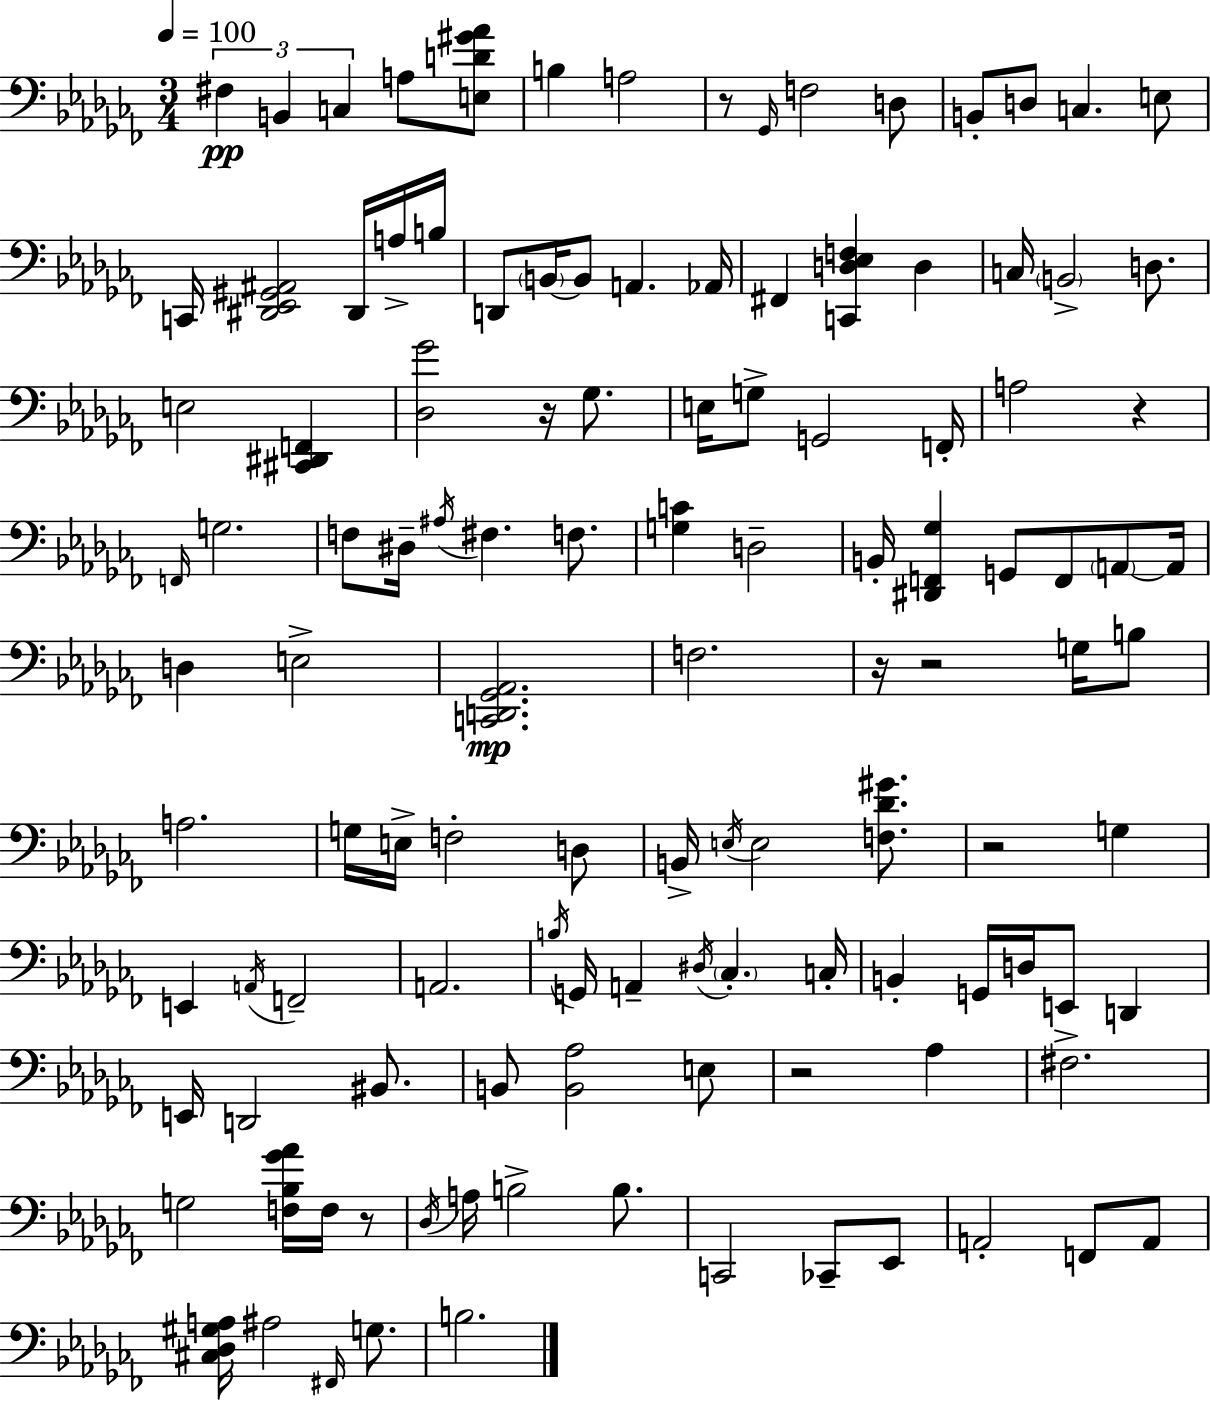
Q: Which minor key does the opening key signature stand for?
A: Ab minor